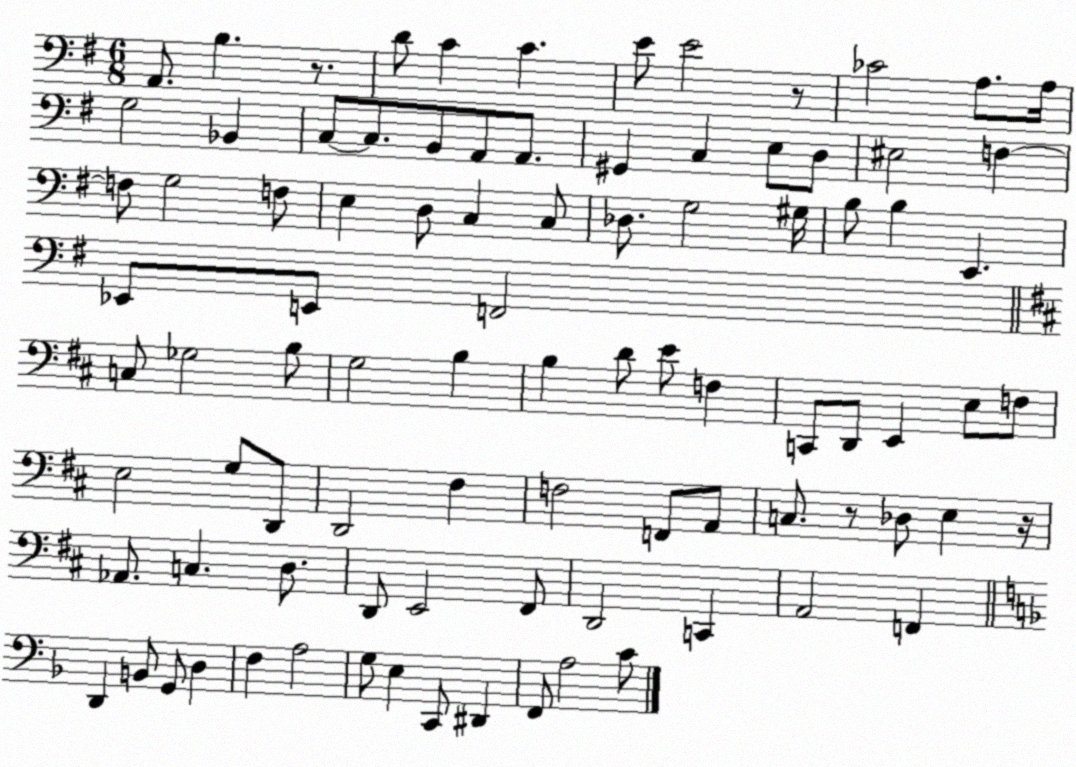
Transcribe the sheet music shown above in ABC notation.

X:1
T:
M:6/8
L:1/8
K:G clef=bass
A,,3/2 B,3 z3/2 | D C2 C3 | E E4 z | _C4 A,3/2 A,/2 |
G,4 _B,,2 | C,- C,3/2 B,, A,, A,,3/2 | ^G,,2 C,2 E, D, | ^E,4 =F,2- |
=F, G,4 =F, | E,2 D, C,2 C, | _D,3/2 G,4 ^G,/2 | B, B,2 E,,3 |
_E,, =E,, =F,,4 ||
K:D clef=bass
=C, _G,4 B, | G,4 B,2 | B,2 D E =F,2 | =C,, D,, E,,2 E, =F, |
E,4 G, D,, | D,,4 F,2 | =F,4 =F,, A,, | =C,3/2 z _D, E,2 z/2 |
_A,,3/2 =C,3 D,3/2 | D,, E,,4 F,, | D,,4 =C,,2 | A,,4 =F,,2 ||
K:Dm clef=bass
D,,2 =B,, G,, D,2 | F,2 A,4 | G, E,2 C,, ^D,,2 | F,, A,4 C |]